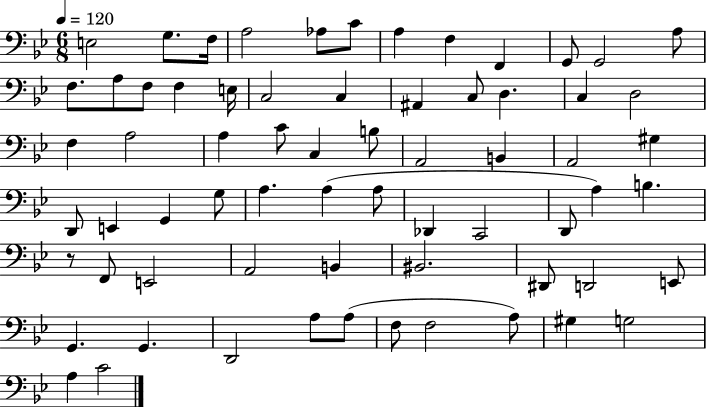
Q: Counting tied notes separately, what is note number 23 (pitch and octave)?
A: C3